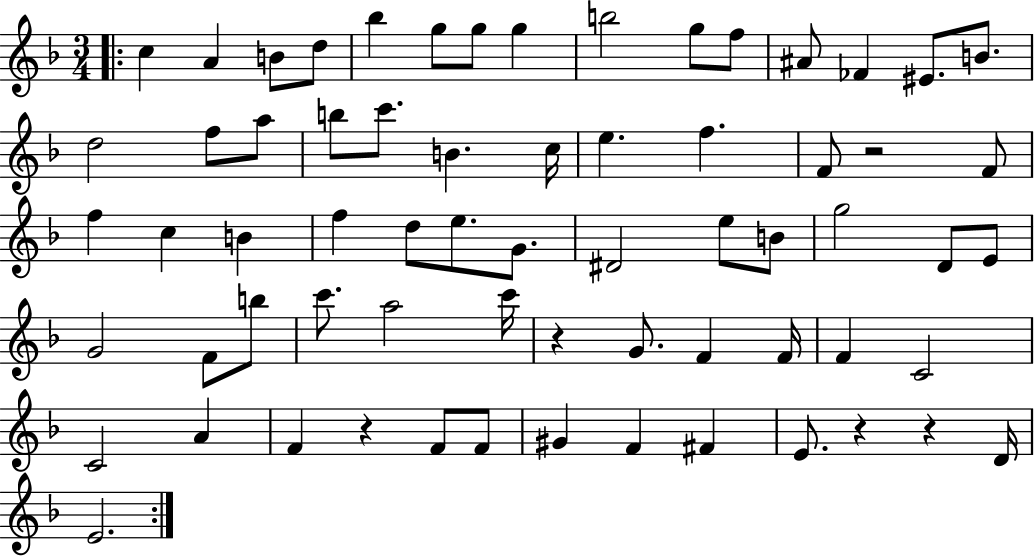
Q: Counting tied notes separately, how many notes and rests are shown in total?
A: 66